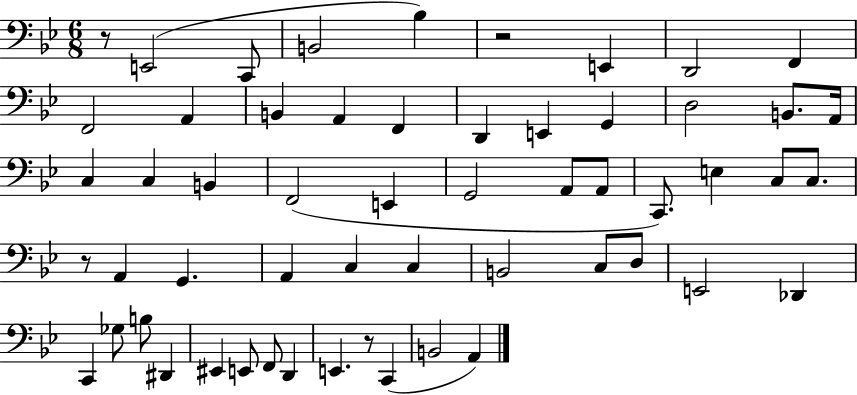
R/e E2/h C2/e B2/h Bb3/q R/h E2/q D2/h F2/q F2/h A2/q B2/q A2/q F2/q D2/q E2/q G2/q D3/h B2/e. A2/s C3/q C3/q B2/q F2/h E2/q G2/h A2/e A2/e C2/e. E3/q C3/e C3/e. R/e A2/q G2/q. A2/q C3/q C3/q B2/h C3/e D3/e E2/h Db2/q C2/q Gb3/e B3/e D#2/q E#2/q E2/e F2/e D2/q E2/q. R/e C2/q B2/h A2/q